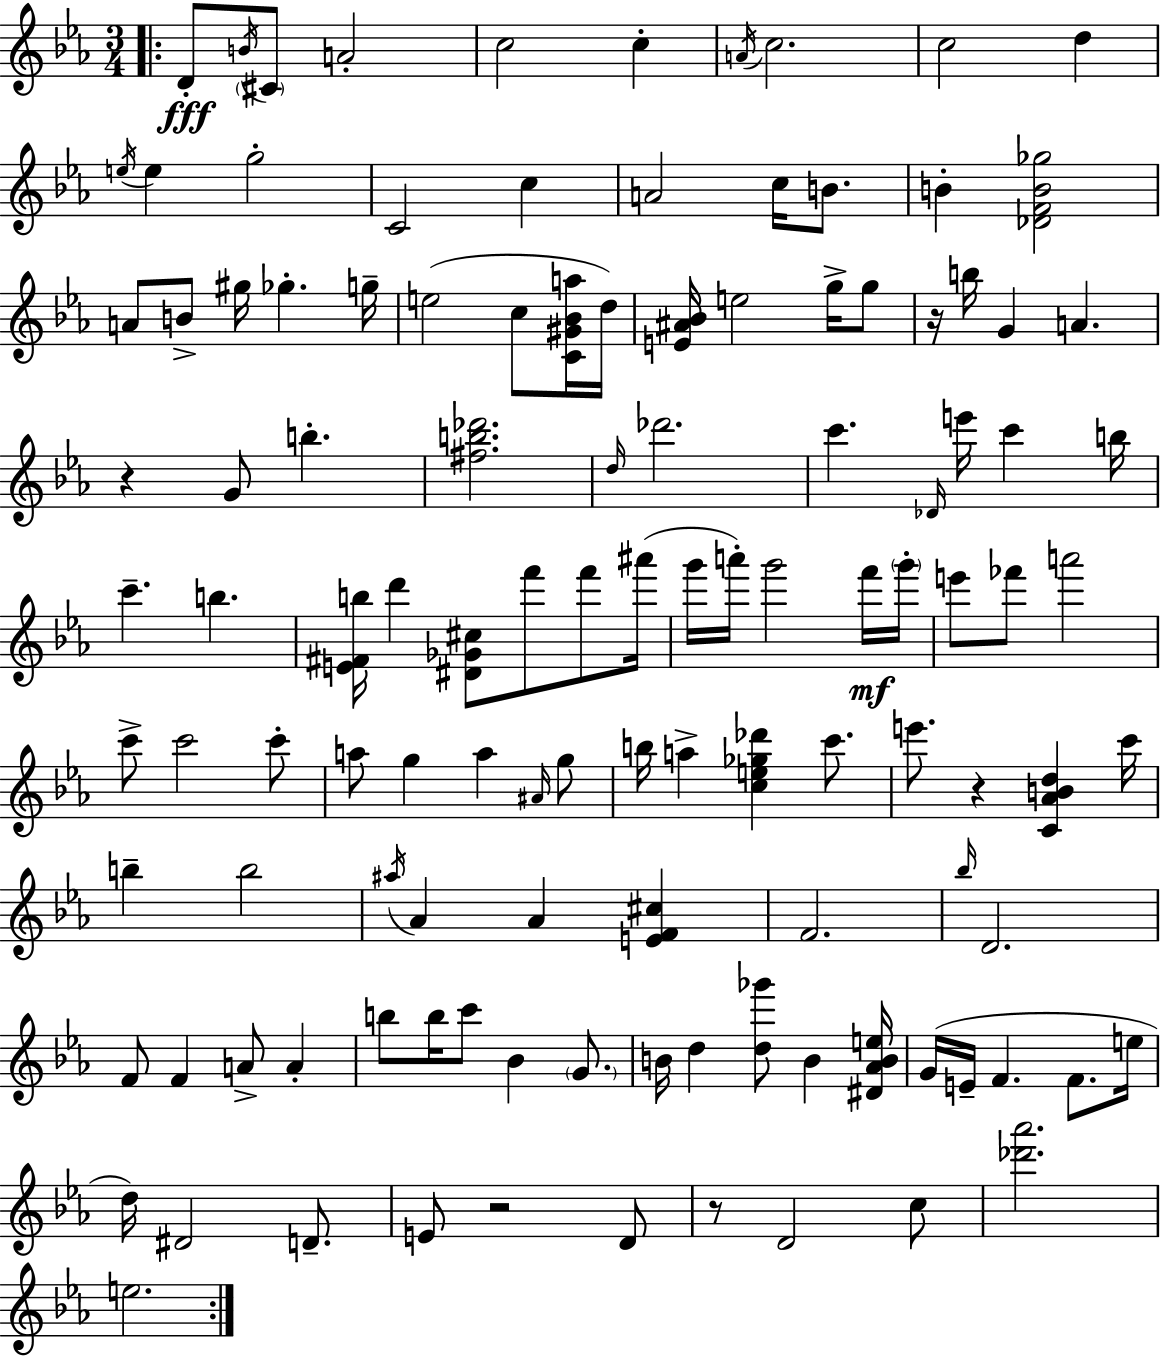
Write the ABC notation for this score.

X:1
T:
M:3/4
L:1/8
K:Eb
|: !fff!.D {/=B/2} ^C .=A4 | c4 .c2 | {/=A/2} c6 | c4 d2 |
{/=e/2} =e2 .g4 | C4 c2 | =A4 c/2 =B3/2 | .=B2 [_DF=B_g]4 |
=A !accent!=B ^g/2 ._g3 !tenuto!=g/2 | (=e4 c [C^GB=a]/2 d/2) | [=E^AB]/2 =e4 !accent!g/2 g | z/2 =b/2 G2 =A3 |
z2 G .=b3 | [^f=b_d']6 | {d/2} _d'6 | c'3 {_D/2} =e'/2 c'2 =b/2 |
!tenuto!c'3 =b3 | [=E^F=b]/2 d'2 [^D_G^c] =f' =f' (^a'/2 | g'/2 .=a'/2) g'4 !mf!f'/2 .g'/2 | =e' _f' =a'4 |
!accent!c' c'4 .c' | =a g2 =a2 {^A/2} g | =b/2 !accent!=a2 [c=e_g_d']2 c'3/2 | =e'3/2 z2 [CA=Bd]2 c'/2 |
!tenuto!=b2 =b4 | {/^a/2} _A2 _A2 [=EF^c]2 | F6 | {b/2} D6 |
F F2 !accent!=A .=A2 | =b =b/2 c' _B2 G3/2 | =B/2 d2 [d_g'] =B2 [^DA=B=e]/2 | (G/2 !tenuto!=E/2 F3 F3/2 =e/2 |
d/2) ^D4 !tenuto!=D3/2 | =E z4 D | z D4 c | [_d'a']6 |
=e6 :|